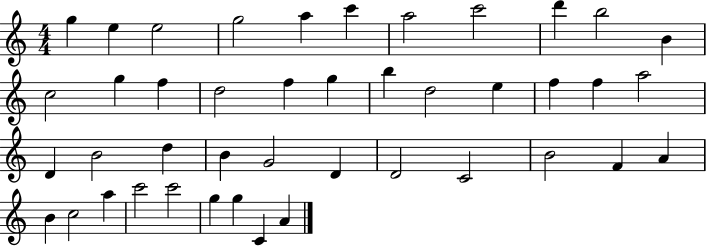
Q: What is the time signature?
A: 4/4